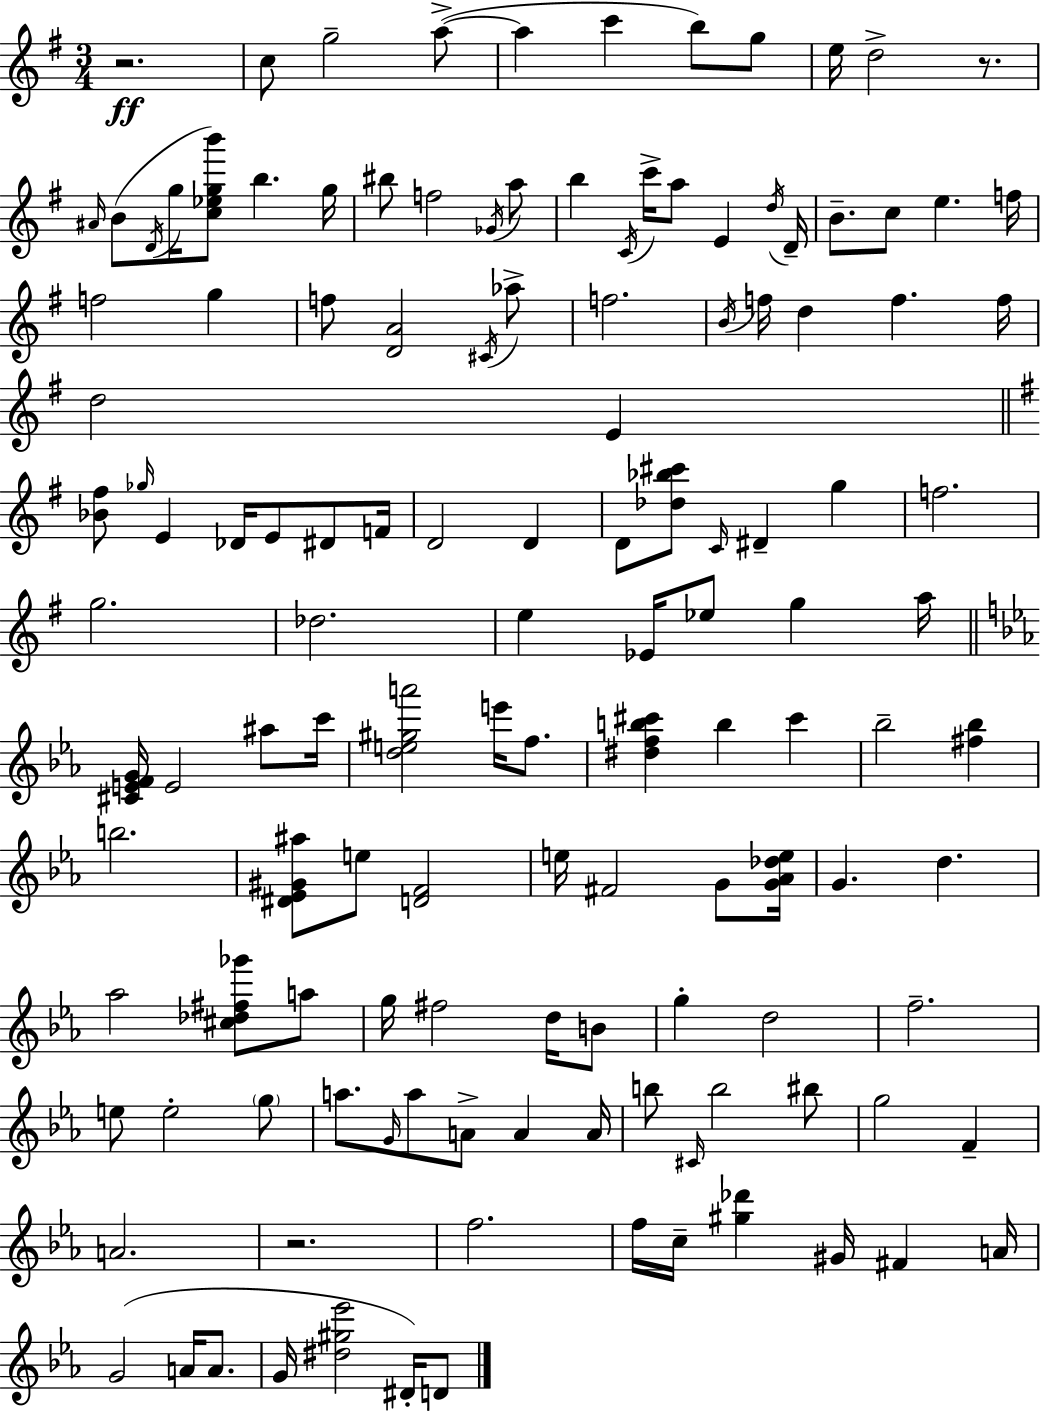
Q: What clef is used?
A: treble